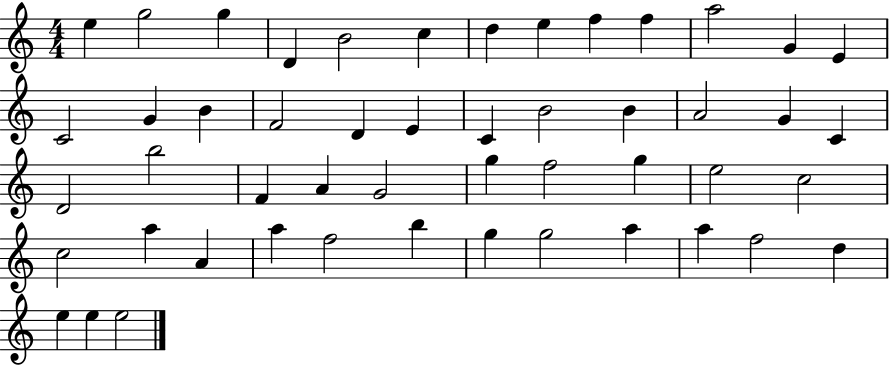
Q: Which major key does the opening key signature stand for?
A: C major